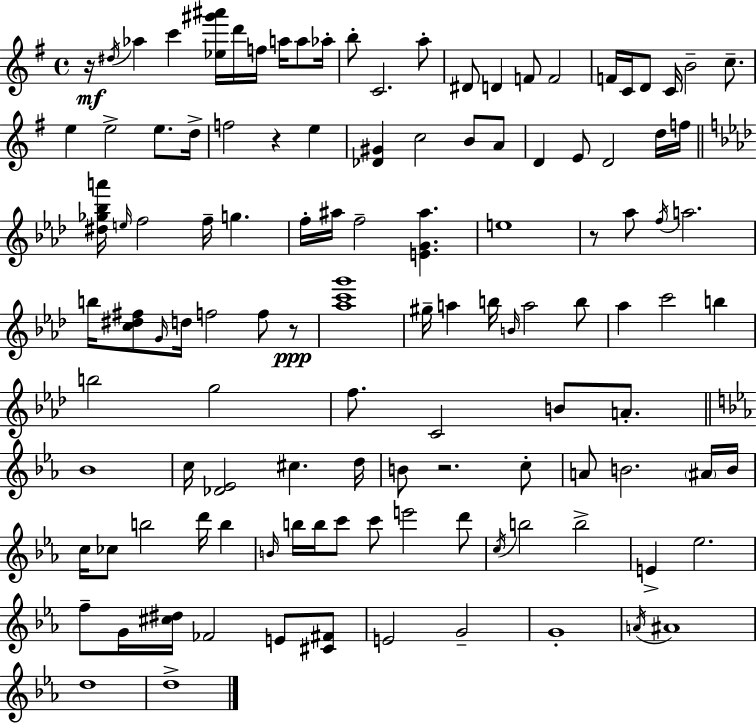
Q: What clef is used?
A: treble